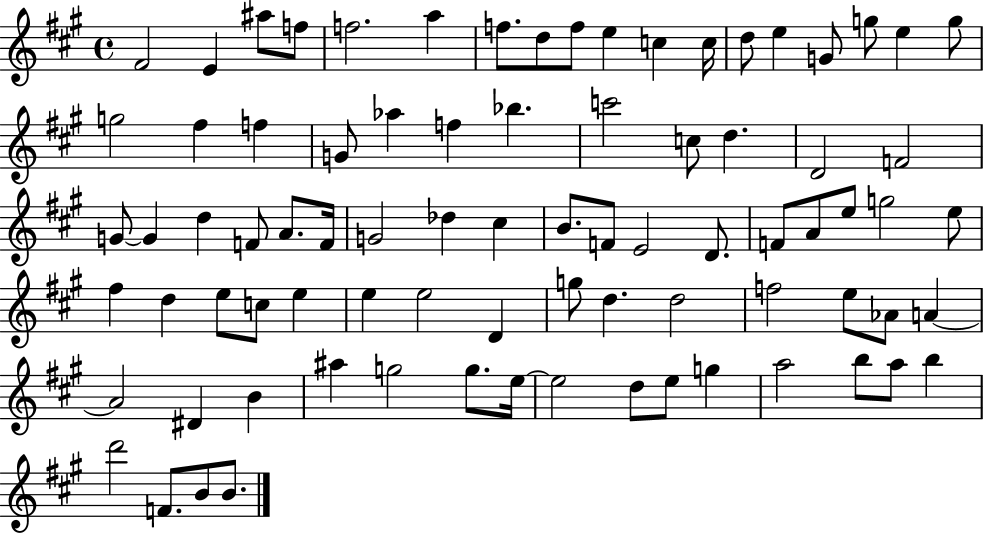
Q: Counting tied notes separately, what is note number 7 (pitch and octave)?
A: F5